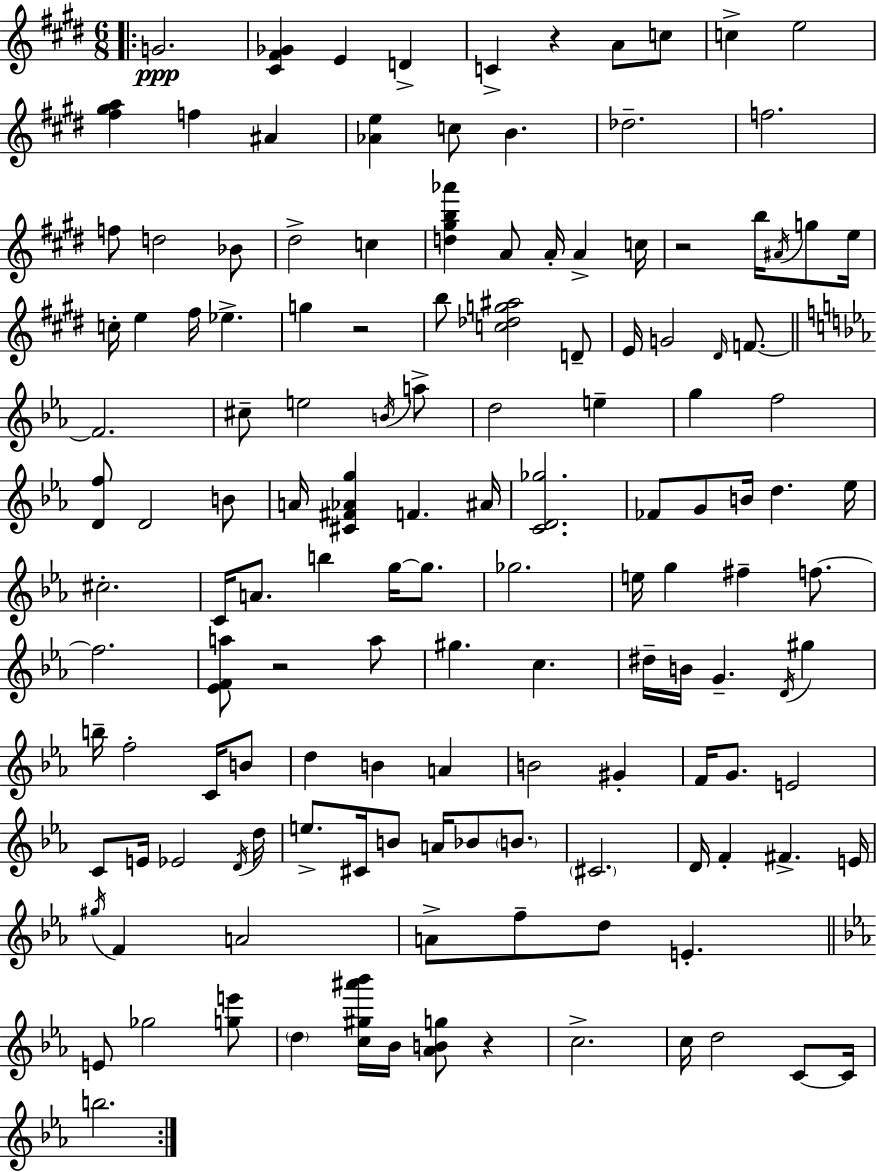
X:1
T:
M:6/8
L:1/8
K:E
|: !ppp!=G6 | [CF_G]2 E2 !accent!=D2 | !accent!=C2 z2 A =c | !accent!=c2 e4 |
[fga]2 =f2 ^A2 | [_Ae]2 =c B3 | !tenuto!_d6 | =f6 |
=f =d4 _B | !accent!d4 =c2 | [=dgb_a']2 =A .=A/2 !accent!=A2 =c/2 | z4 b/2 {/^A/2} =g e/2 |
.=c/2 e2 f/2 !accent!_e3 | =g2 z4 | b [=c_d=g^a]4 !tenuto!=D | E/2 =G4 {D/2} =F3/2- ||
K:Eb
F6 | !tenuto!^c =e4 {/=B/2} !accent!=a | d4 !tenuto!=e2 | g2 f4 |
[Df] D4 =B | =A/2 [^C^F_Ag]2 =F3 ^A/2 | [CD_g]6 | _F G =B/2 d3 e/2 |
.^c6 | C/2 =A3/2 =b2 g/2- g3/2 | _g6 | =e/2 g2 !tenuto!^f2 =f3/2- |
f6 | [EF=a] z4 =a | ^g3 c3 | !tenuto!^d/2 =B/2 !tenuto!G3 {/=D/2} ^g2 |
!tenuto!=b/2 .f4 C/2 =B | d2 =B2 =A2 | =B4 .^G2 | F/2 G3/2 =E4 |
C =E/2 _E4 {/D/2} d/2 | !accent!=e3/2 ^C/2 =B =A/2 _B =B3/2 | ^C6 | D/2 .F2 !accent!^F3 =E/2 |
{/^g/2} F2 =A4 | !accent!=A !tenuto!f d .=E3 ||
K:Eb
=E _g4 [=g=e'] | d2 [c^g^a'b']/2 B/2 [_A=B=g] z2 | !accent!c6 | c/2 d4 C- C/2 |
=b6 :|